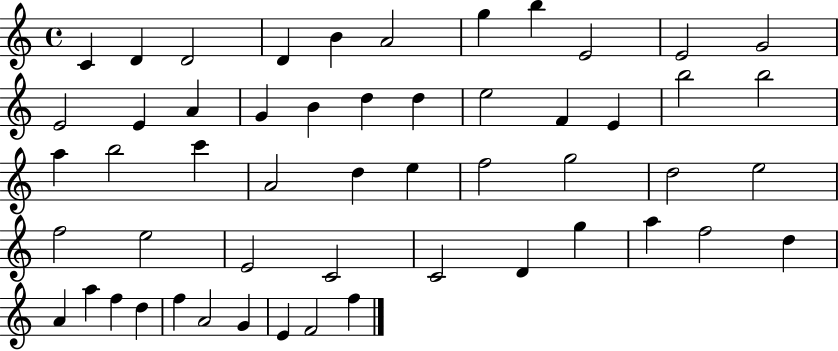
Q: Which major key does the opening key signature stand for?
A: C major